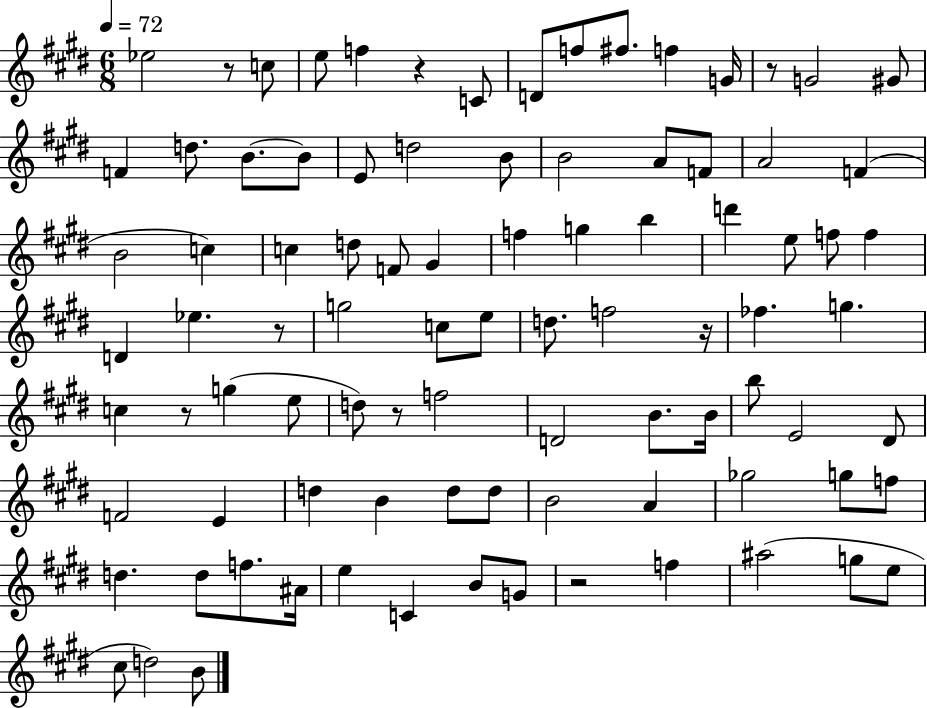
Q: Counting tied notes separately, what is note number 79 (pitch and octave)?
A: G5